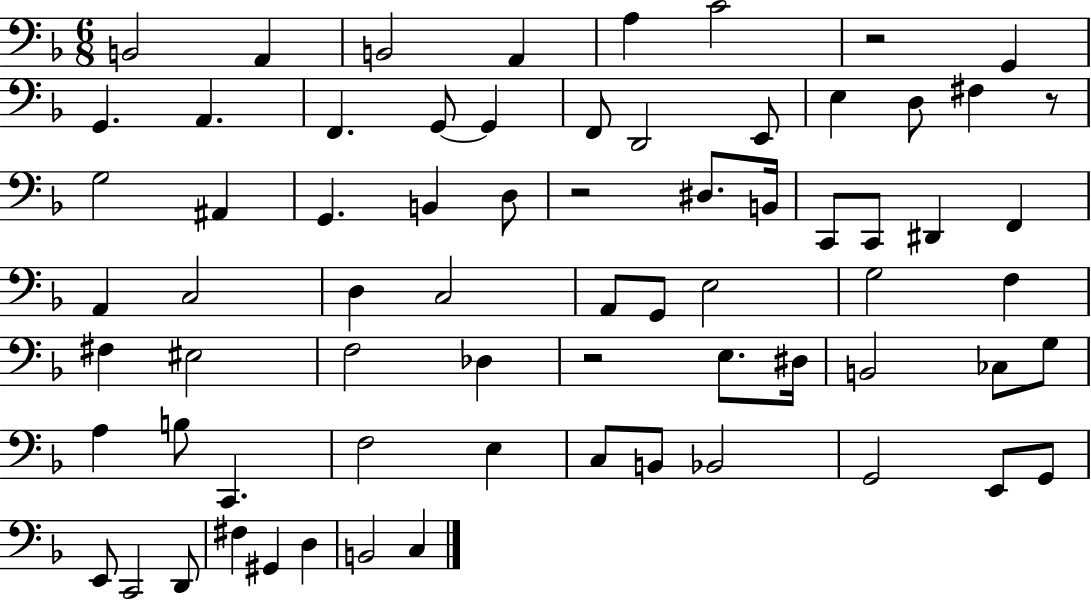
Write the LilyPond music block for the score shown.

{
  \clef bass
  \numericTimeSignature
  \time 6/8
  \key f \major
  b,2 a,4 | b,2 a,4 | a4 c'2 | r2 g,4 | \break g,4. a,4. | f,4. g,8~ g,4 | f,8 d,2 e,8 | e4 d8 fis4 r8 | \break g2 ais,4 | g,4. b,4 d8 | r2 dis8. b,16 | c,8 c,8 dis,4 f,4 | \break a,4 c2 | d4 c2 | a,8 g,8 e2 | g2 f4 | \break fis4 eis2 | f2 des4 | r2 e8. dis16 | b,2 ces8 g8 | \break a4 b8 c,4. | f2 e4 | c8 b,8 bes,2 | g,2 e,8 g,8 | \break e,8 c,2 d,8 | fis4 gis,4 d4 | b,2 c4 | \bar "|."
}